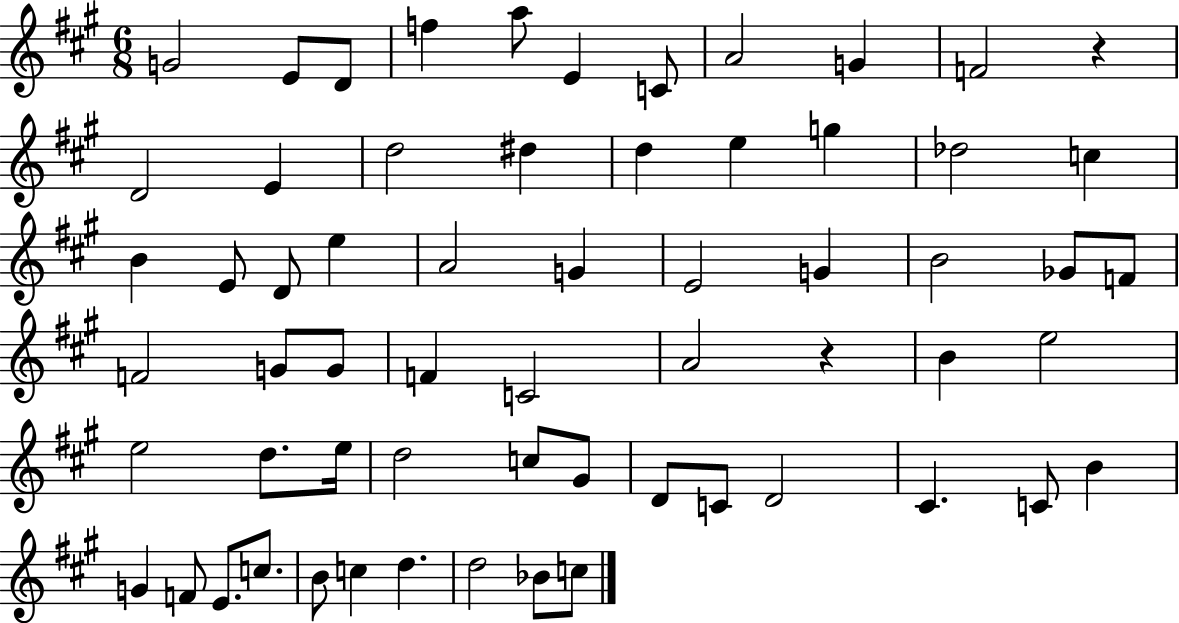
X:1
T:
M:6/8
L:1/8
K:A
=G4 E D | =f2 a E2 =C | A4 =G2 | =F4 z2 |
D4 E2 | d4 ^d2 | d2 e2 =g2 | _d4 =c2 |
B2 E D e2 | A4 =G2 | E4 =G2 | B4 _G =F |
=F4 =G =G | =F2 =C4 | A4 z2 | B2 e4 |
e4 d3/2 e/2 | d4 =c G | D =C D4 | C3 =C B2 |
=G2 =F E3/2 =c3/2 | B =c2 d3 | d4 _B =c |]